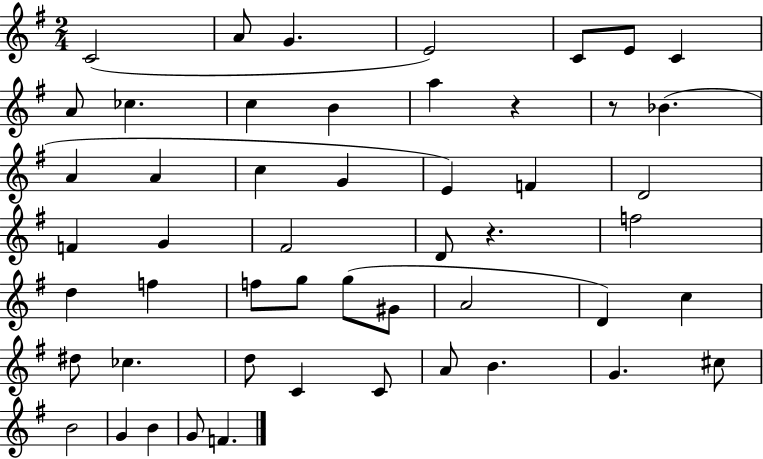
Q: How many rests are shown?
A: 3